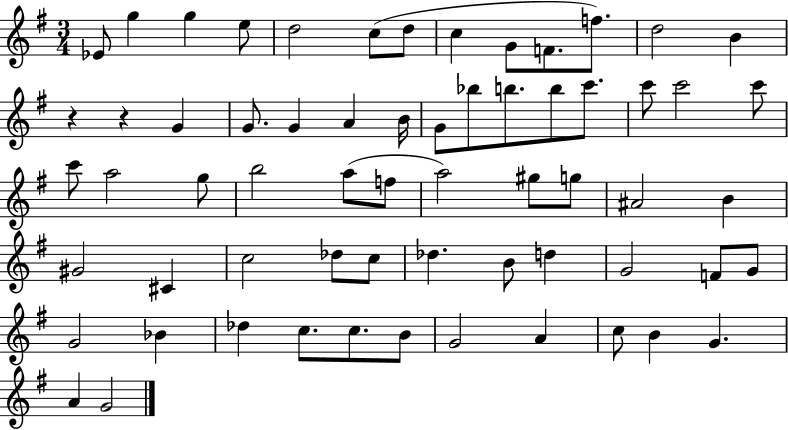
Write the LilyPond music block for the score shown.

{
  \clef treble
  \numericTimeSignature
  \time 3/4
  \key g \major
  ees'8 g''4 g''4 e''8 | d''2 c''8( d''8 | c''4 g'8 f'8. f''8.) | d''2 b'4 | \break r4 r4 g'4 | g'8. g'4 a'4 b'16 | g'8 bes''8 b''8. b''8 c'''8. | c'''8 c'''2 c'''8 | \break c'''8 a''2 g''8 | b''2 a''8( f''8 | a''2) gis''8 g''8 | ais'2 b'4 | \break gis'2 cis'4 | c''2 des''8 c''8 | des''4. b'8 d''4 | g'2 f'8 g'8 | \break g'2 bes'4 | des''4 c''8. c''8. b'8 | g'2 a'4 | c''8 b'4 g'4. | \break a'4 g'2 | \bar "|."
}